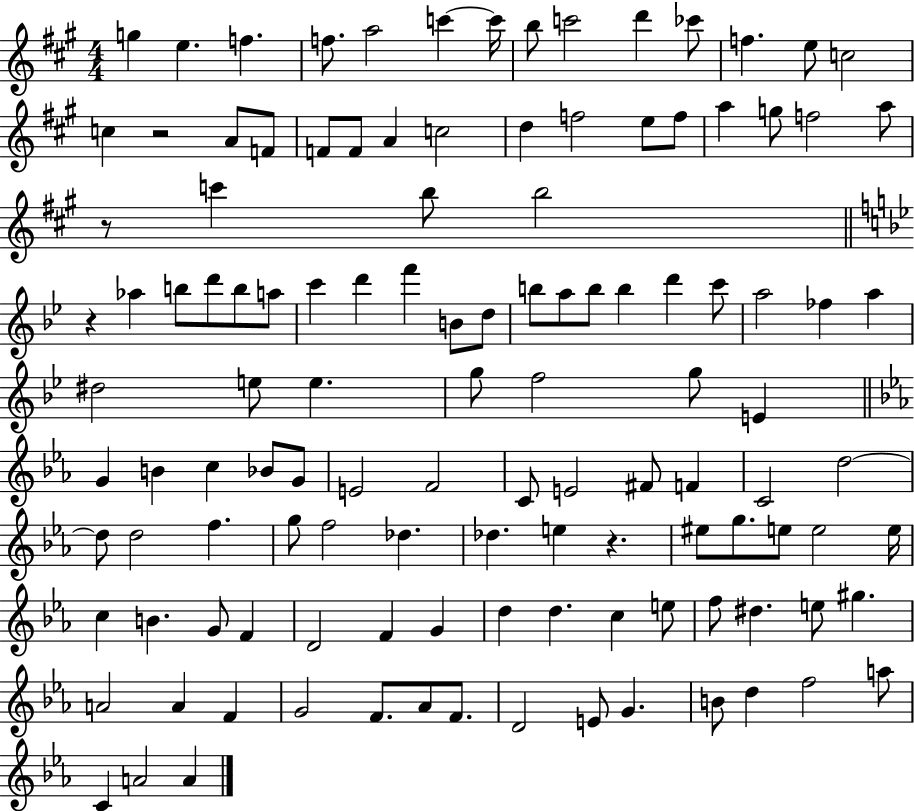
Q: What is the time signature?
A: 4/4